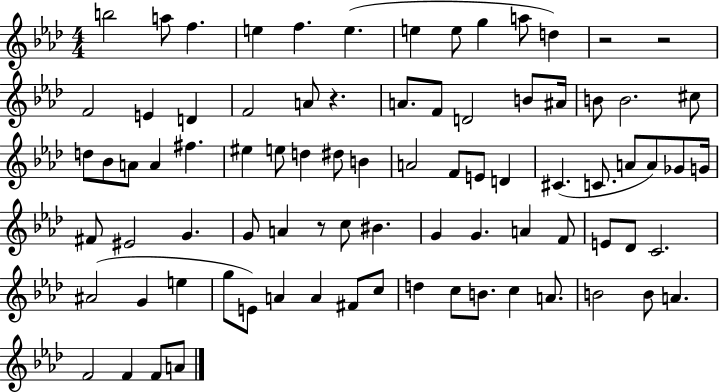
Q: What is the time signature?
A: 4/4